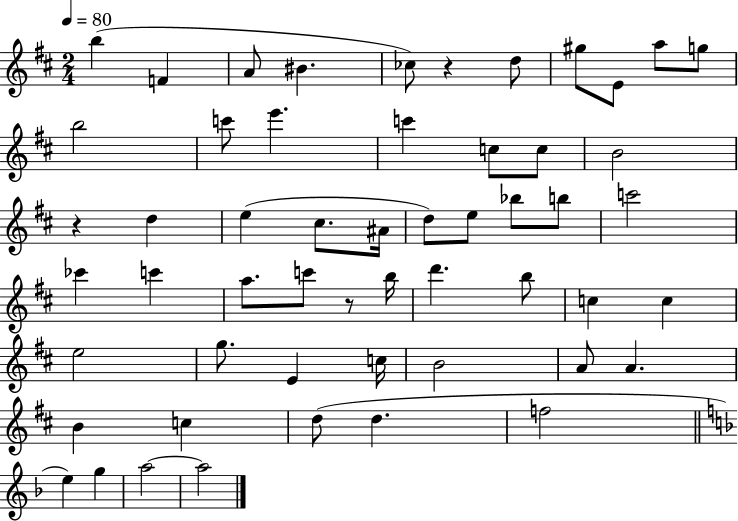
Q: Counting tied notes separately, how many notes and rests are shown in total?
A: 54